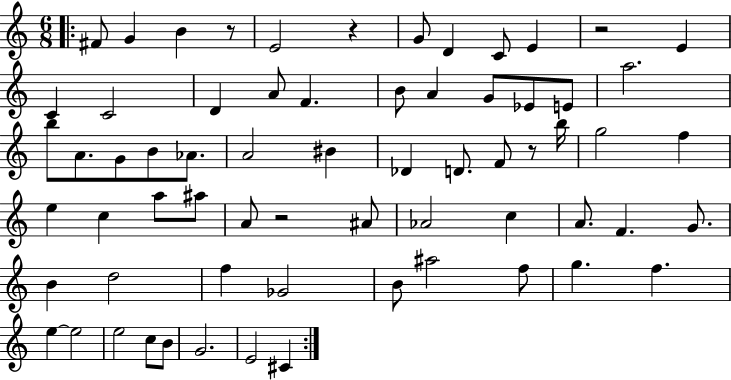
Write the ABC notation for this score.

X:1
T:
M:6/8
L:1/8
K:C
|: ^F G2 B2 z | E4 z2 | G D2 C E2 | z4 E2 |
C2 C4 | D2 A F3 | B A2 G _E =E | a6 |
b A3/2 G B _A3/2 | A4 ^B2 | _D2 =D3/2 F z b/2 | g4 f2 |
e2 c2 a ^a | A z4 ^A | _A4 c2 | A3/2 F3 G3/2 |
B2 d4 | f2 _G4 | B ^a4 f | g3 f3 |
e2- e4 | e4 c B | G6 | E4 ^C2 :|